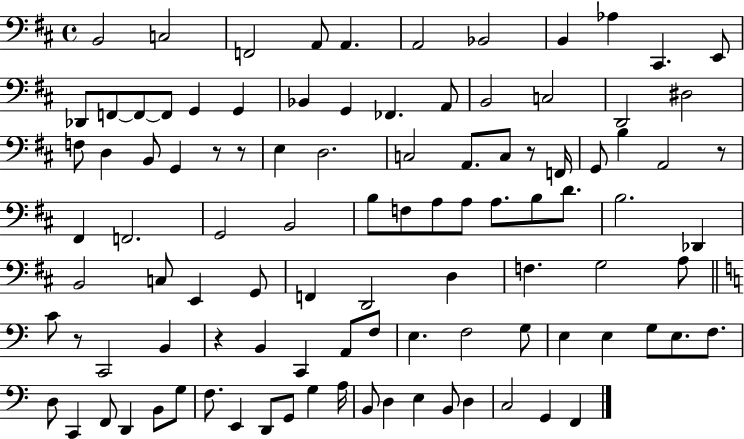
B2/h C3/h F2/h A2/e A2/q. A2/h Bb2/h B2/q Ab3/q C#2/q. E2/e Db2/e F2/e F2/e F2/e G2/q G2/q Bb2/q G2/q Fb2/q. A2/e B2/h C3/h D2/h D#3/h F3/e D3/q B2/e G2/q R/e R/e E3/q D3/h. C3/h A2/e. C3/e R/e F2/s G2/e B3/q A2/h R/e F#2/q F2/h. G2/h B2/h B3/e F3/e A3/e A3/e A3/e. B3/e D4/e. B3/h. Db2/q B2/h C3/e E2/q G2/e F2/q D2/h D3/q F3/q. G3/h A3/e C4/e R/e C2/h B2/q R/q B2/q C2/q A2/e F3/e E3/q. F3/h G3/e E3/q E3/q G3/e E3/e. F3/e. D3/e C2/q F2/e D2/q B2/e G3/e F3/e. E2/q D2/e G2/e G3/q A3/s B2/e D3/q E3/q B2/e D3/q C3/h G2/q F2/q